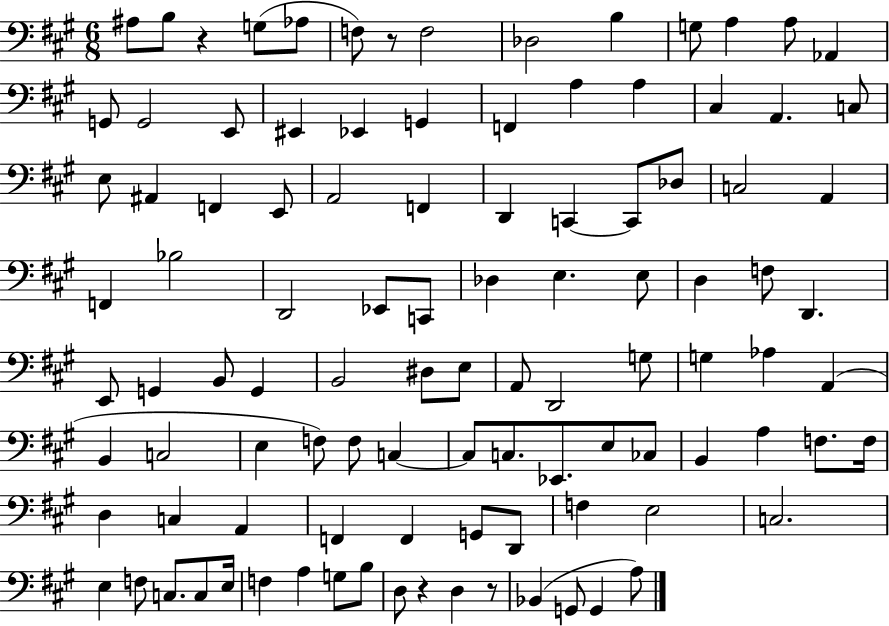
{
  \clef bass
  \numericTimeSignature
  \time 6/8
  \key a \major
  ais8 b8 r4 g8( aes8 | f8) r8 f2 | des2 b4 | g8 a4 a8 aes,4 | \break g,8 g,2 e,8 | eis,4 ees,4 g,4 | f,4 a4 a4 | cis4 a,4. c8 | \break e8 ais,4 f,4 e,8 | a,2 f,4 | d,4 c,4~ c,8 des8 | c2 a,4 | \break f,4 bes2 | d,2 ees,8 c,8 | des4 e4. e8 | d4 f8 d,4. | \break e,8 g,4 b,8 g,4 | b,2 dis8 e8 | a,8 d,2 g8 | g4 aes4 a,4( | \break b,4 c2 | e4 f8) f8 c4~ | c8 c8. ees,8. e8 ces8 | b,4 a4 f8. f16 | \break d4 c4 a,4 | f,4 f,4 g,8 d,8 | f4 e2 | c2. | \break e4 f8 c8. c8 e16 | f4 a4 g8 b8 | d8 r4 d4 r8 | bes,4( g,8 g,4 a8) | \break \bar "|."
}